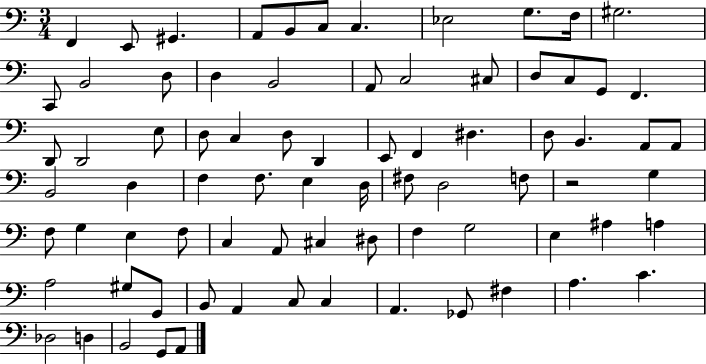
{
  \clef bass
  \numericTimeSignature
  \time 3/4
  \key c \major
  f,4 e,8 gis,4. | a,8 b,8 c8 c4. | ees2 g8. f16 | gis2. | \break c,8 b,2 d8 | d4 b,2 | a,8 c2 cis8 | d8 c8 g,8 f,4. | \break d,8 d,2 e8 | d8 c4 d8 d,4 | e,8 f,4 dis4. | d8 b,4. a,8 a,8 | \break b,2 d4 | f4 f8. e4 d16 | fis8 d2 f8 | r2 g4 | \break f8 g4 e4 f8 | c4 a,8 cis4 dis8 | f4 g2 | e4 ais4 a4 | \break a2 gis8 g,8 | b,8 a,4 c8 c4 | a,4. ges,8 fis4 | a4. c'4. | \break des2 d4 | b,2 g,8 a,8 | \bar "|."
}